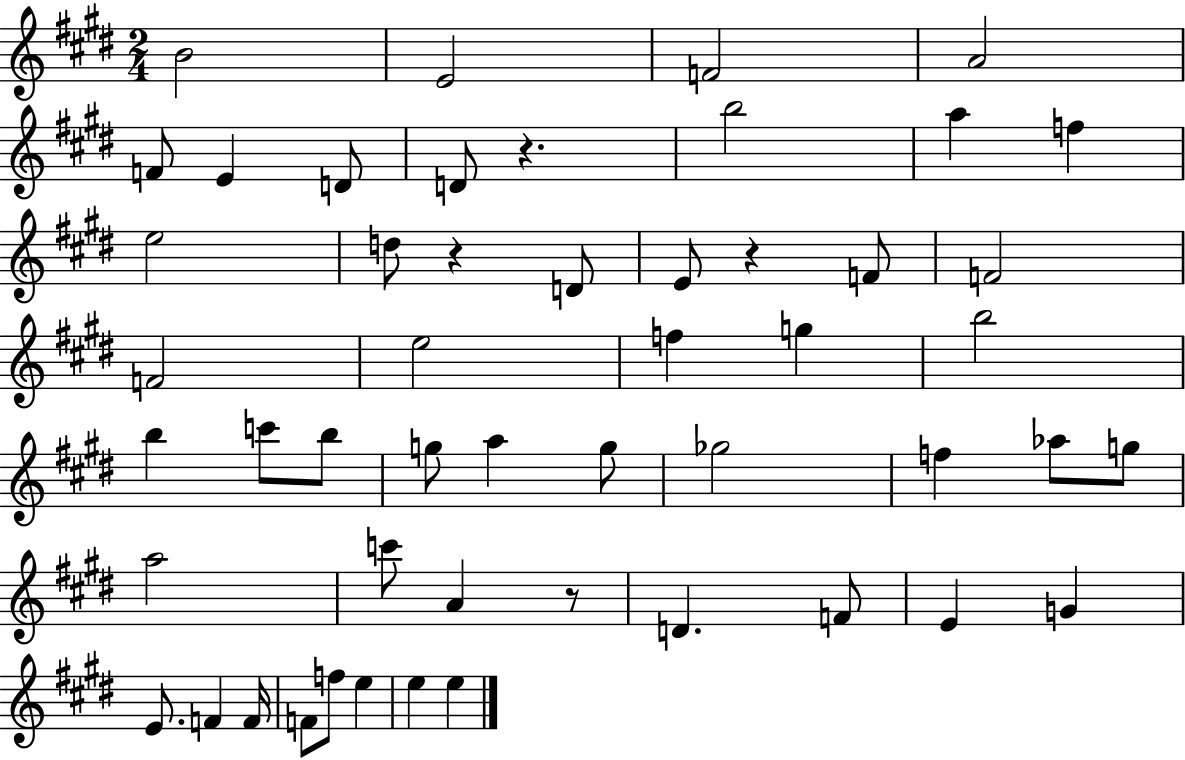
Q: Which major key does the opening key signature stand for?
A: E major